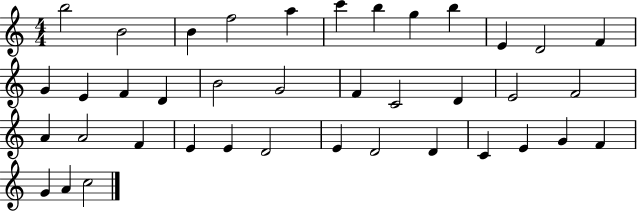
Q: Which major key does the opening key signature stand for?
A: C major